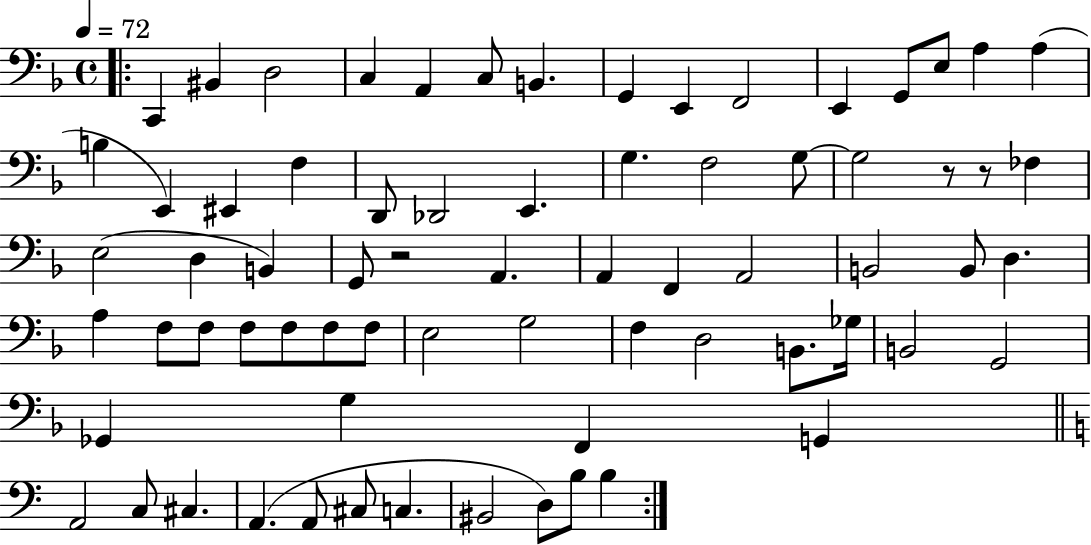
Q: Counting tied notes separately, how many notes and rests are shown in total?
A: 71